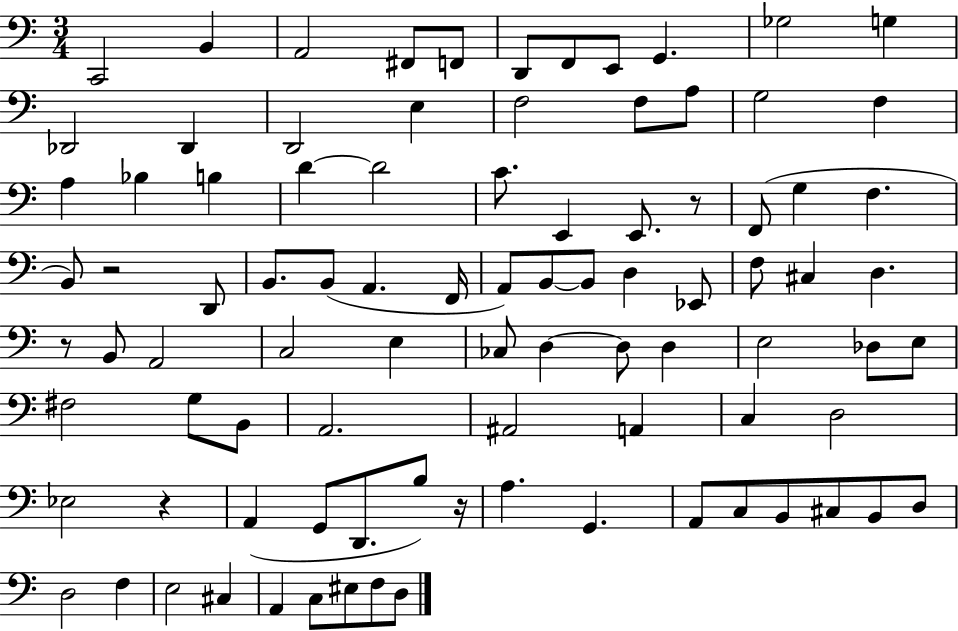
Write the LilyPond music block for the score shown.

{
  \clef bass
  \numericTimeSignature
  \time 3/4
  \key c \major
  c,2 b,4 | a,2 fis,8 f,8 | d,8 f,8 e,8 g,4. | ges2 g4 | \break des,2 des,4 | d,2 e4 | f2 f8 a8 | g2 f4 | \break a4 bes4 b4 | d'4~ d'2 | c'8. e,4 e,8. r8 | f,8( g4 f4. | \break b,8) r2 d,8 | b,8. b,8( a,4. f,16 | a,8) b,8~ b,8 d4 ees,8 | f8 cis4 d4. | \break r8 b,8 a,2 | c2 e4 | ces8 d4~ d8 d4 | e2 des8 e8 | \break fis2 g8 b,8 | a,2. | ais,2 a,4 | c4 d2 | \break ees2 r4 | a,4( g,8 d,8. b8) r16 | a4. g,4. | a,8 c8 b,8 cis8 b,8 d8 | \break d2 f4 | e2 cis4 | a,4 c8 eis8 f8 d8 | \bar "|."
}